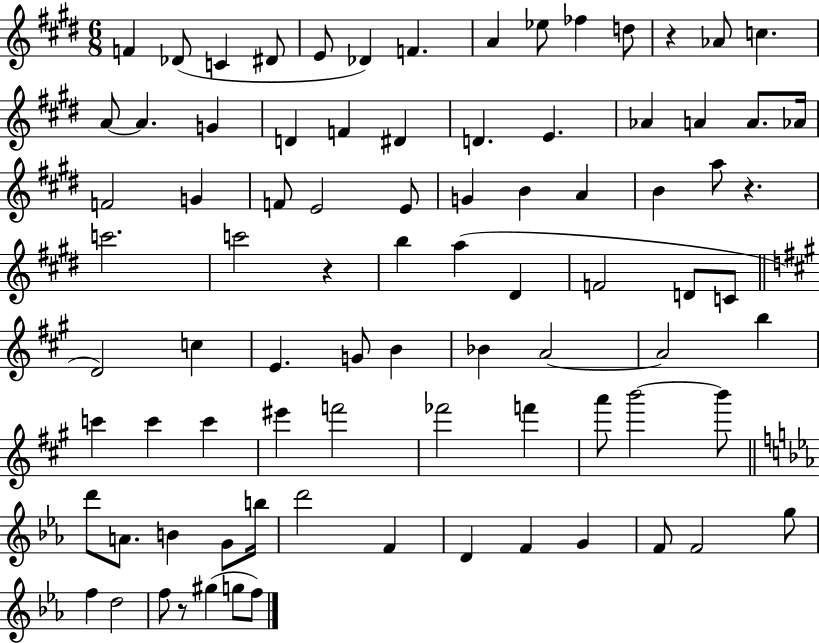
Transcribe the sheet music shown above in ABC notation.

X:1
T:
M:6/8
L:1/8
K:E
=F2 (_D =C2 ^D | E _D2) =F3 | A2 _e _f2 =d | z2 _A =c3 |
A- A3 =G2 | =D2 =F2 ^D2 | =D3 E3 | _A2 =A2 =A3/2 _A/2 |
=F4 =G2 | =F E4 E | =G2 B2 A2 | B2 a z3 |
=c'6 | =c'4 z2 | b2 (a2 D2 | =F4 =D =C ||
K:A
D4) =c2 | E3 =G B2 | _B2 A4- | A4 b2 |
=c'2 =c'2 =c'2 | ^e'2 =f'4 | _f'4 =f'2 | a' b'4- b' ||
K:Eb
d' =A3/2 =B2 G =b/2 | d'4 F2 | D2 F2 G2 | F F4 g |
f2 d4 | f z (^g2 =g f) |]